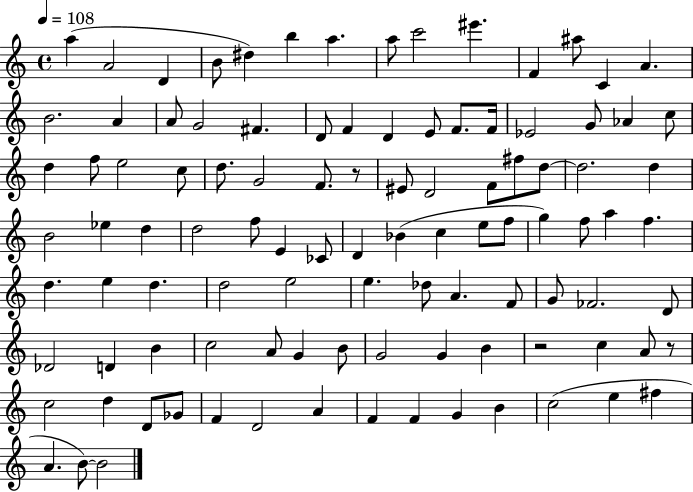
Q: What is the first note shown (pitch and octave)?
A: A5